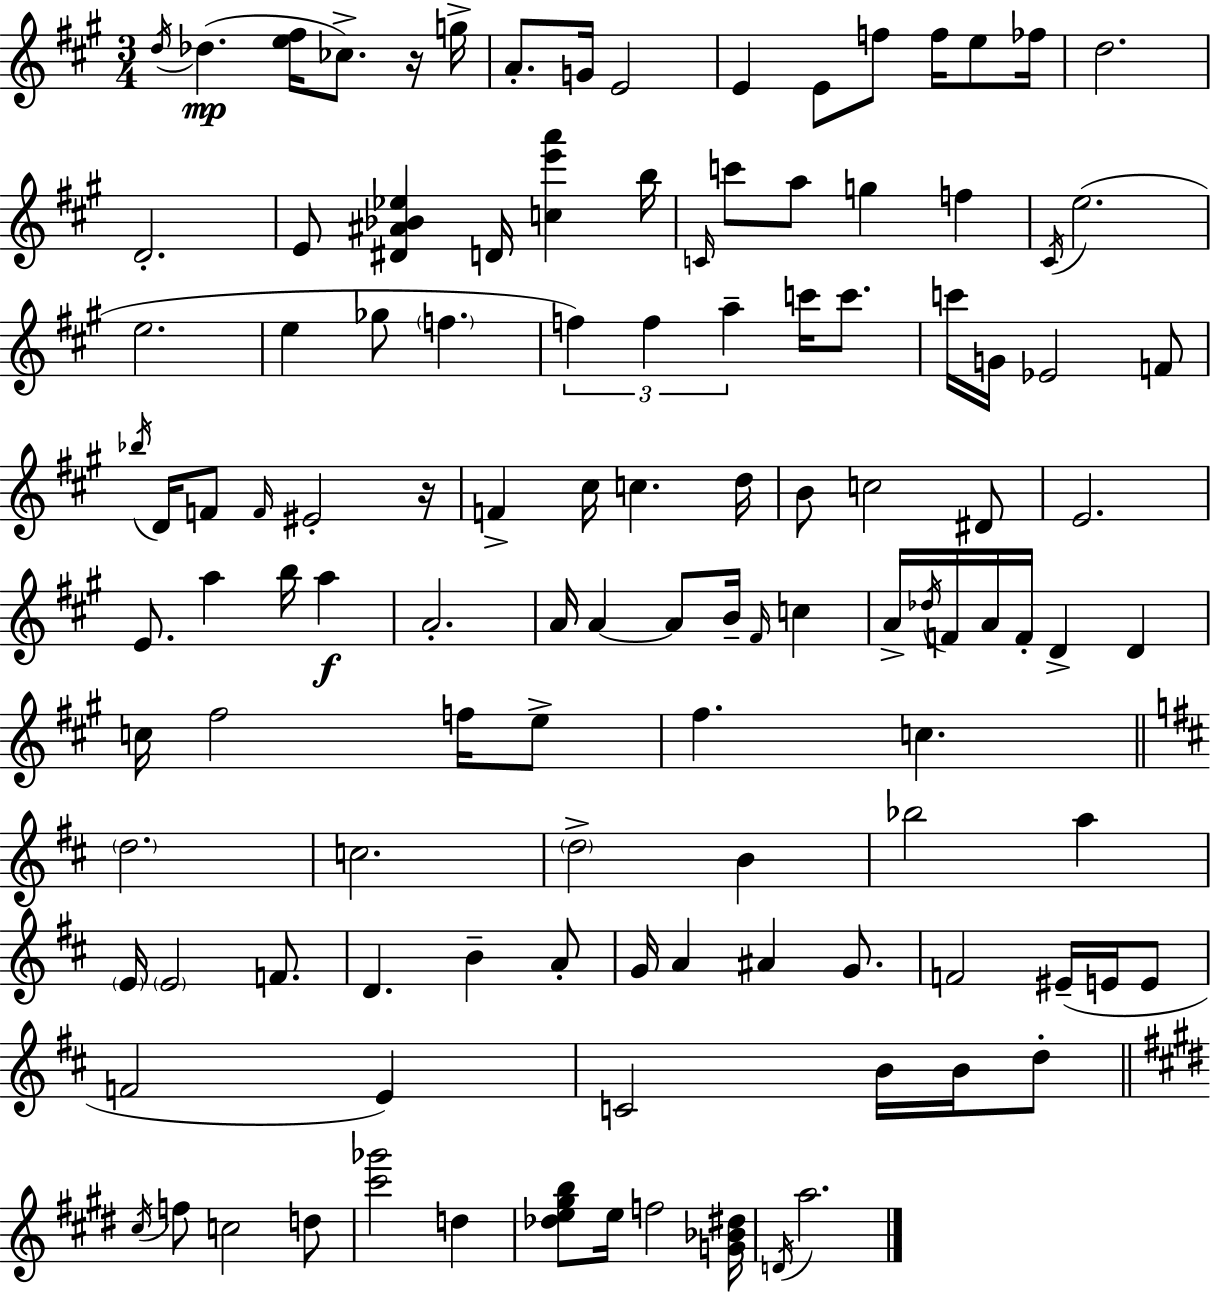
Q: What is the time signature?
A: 3/4